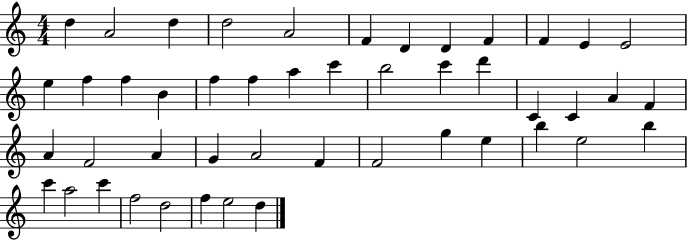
X:1
T:
M:4/4
L:1/8
K:C
d2 A4 d2 | d4 A4 | F2 D2 D2 F2 | F2 E2 E4 |
e2 f2 f2 B2 | f2 f2 a2 c'2 | b4 c'2 d'2 | C2 C2 A2 F2 |
A2 F4 A2 | G2 A4 F2 | F4 g2 e2 | b2 e4 b2 |
c'2 a4 c'2 | f4 d4 | f2 e4 d2 |]